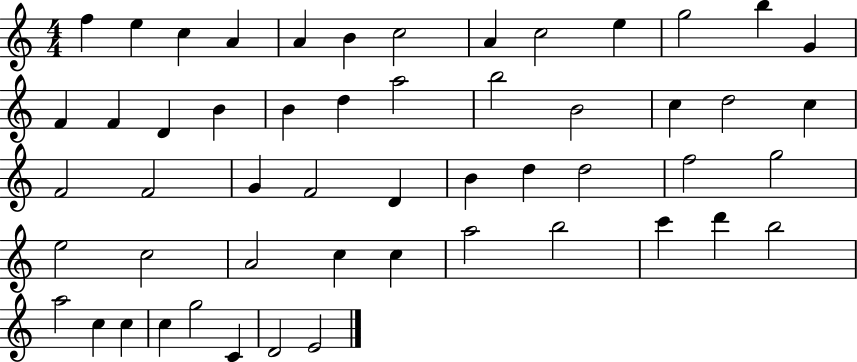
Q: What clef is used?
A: treble